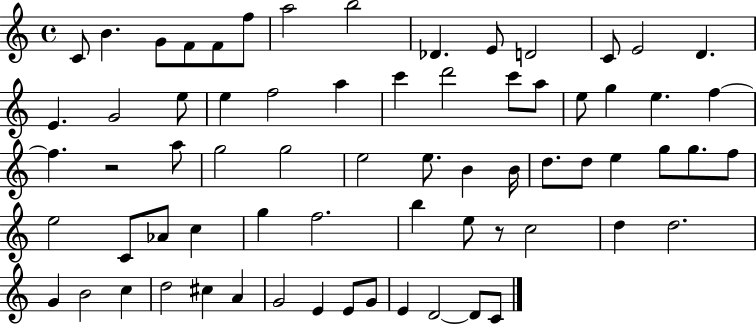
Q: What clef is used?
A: treble